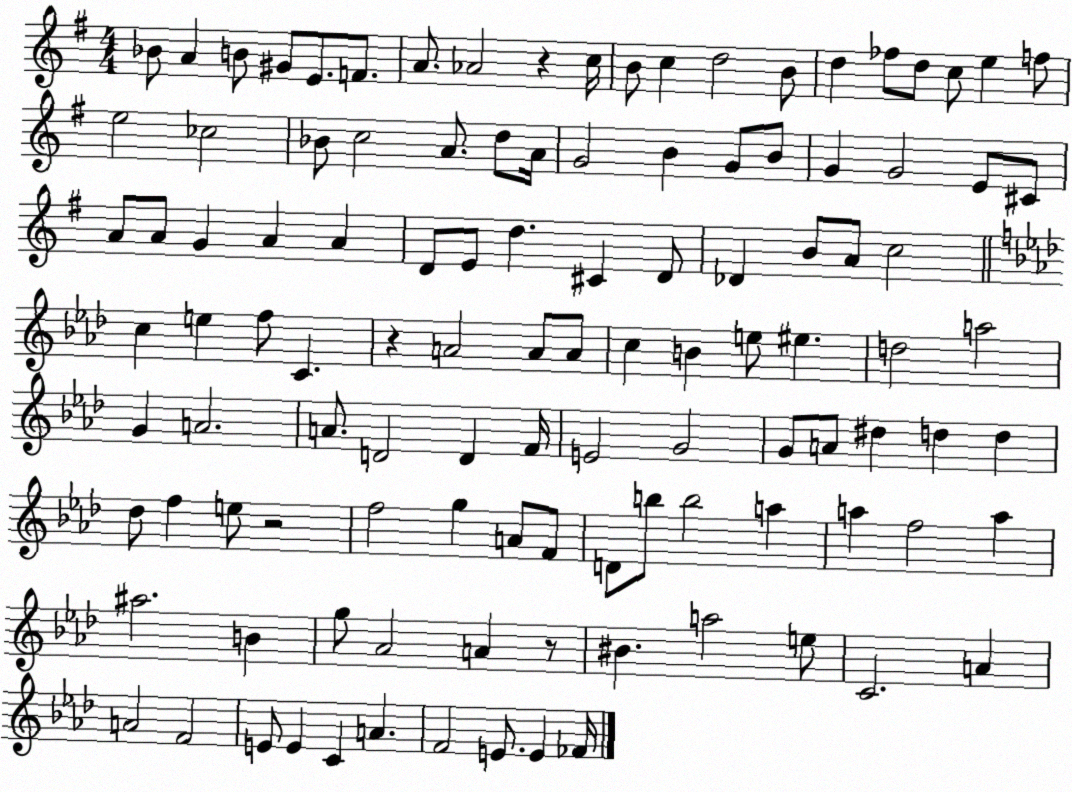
X:1
T:
M:4/4
L:1/8
K:G
_B A2 =B ^G E3/2 =F3/2 | A3/2 _A4 z2 c/2 | B c2 d4 B | d2 _f d c e2 =f |
e4 _c4 | _B c4 A3/2 d A/2 | G4 B2 G B | G2 G4 E ^C |
A A G2 A2 A2 | D E d3 ^C2 D | _D2 B A c4 ||
K:Ab
c2 =e2 f C3 | z2 =A4 =A =A | c2 =B2 =e ^e3 | =d4 =a4 |
G2 =A6 | =A3/2 =D4 =D2 F/2 | =E4 G4 | G =A ^d2 =d2 =d2 |
d f2 =e z4 | f4 g2 =A F | =D =b =b4 =a2 | =a2 f4 =a2 |
^a6 =B2 | g A4 =A2 z | ^B3 =a4 =e | C6 =A2 |
=A4 F4 | =E =E2 C2 =A3 | F4 =E3/2 =E2 _F/2 |]